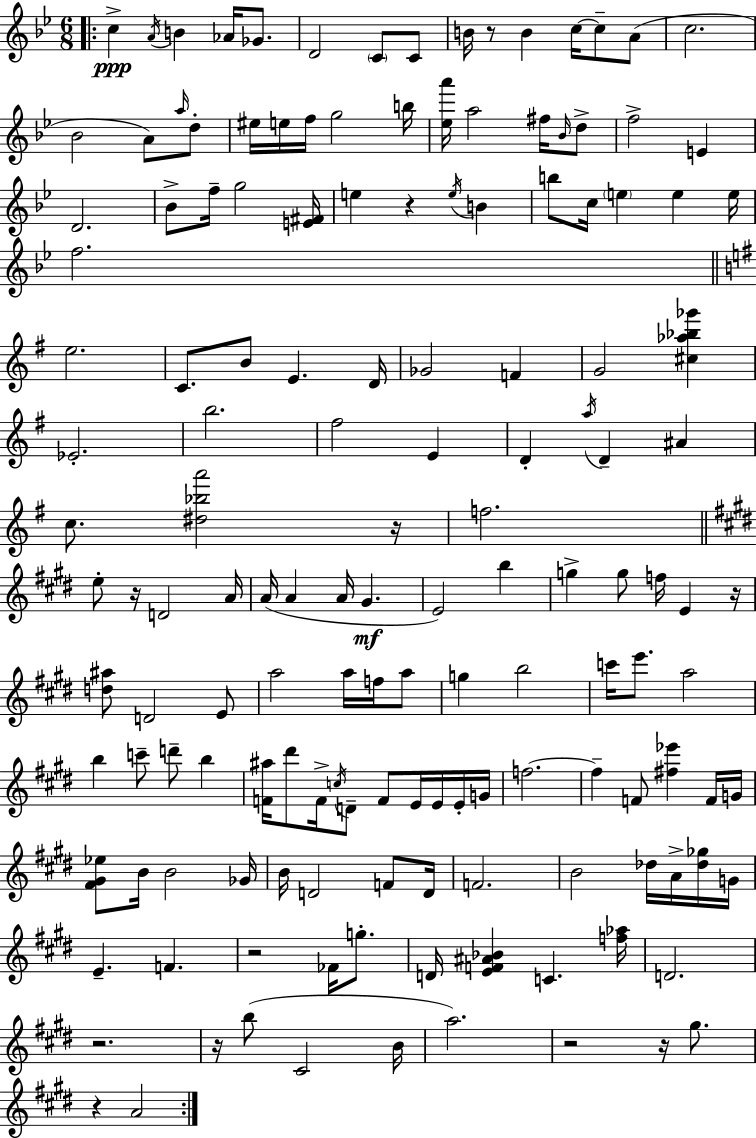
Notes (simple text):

C5/q {A4/s} B4/q Ab4/s Gb4/e. D4/h C4/e C4/e B4/s R/e B4/q C5/s C5/e A4/e C5/h. Bb4/h A4/e {A5/s} D5/e E#5/s E5/s F5/s G5/h B5/s [Eb5,A6]/s A5/h F#5/s {Bb4/s} D5/e F5/h E4/q D4/h. Bb4/e F5/s G5/h [E4,F#4]/s E5/q R/q {E5/s} B4/q B5/e C5/s E5/q E5/q E5/s F5/h. E5/h. C4/e. B4/e E4/q. D4/s Gb4/h F4/q G4/h [C#5,Ab5,Bb5,Gb6]/q Eb4/h. B5/h. F#5/h E4/q D4/q {A5/s} D4/q A#4/q C5/e. [D#5,Bb5,A6]/h R/s F5/h. E5/e R/s D4/h A4/s A4/s A4/q A4/s G#4/q. E4/h B5/q G5/q G5/e F5/s E4/q R/s [D5,A#5]/e D4/h E4/e A5/h A5/s F5/s A5/e G5/q B5/h C6/s E6/e. A5/h B5/q C6/e D6/e B5/q [F4,A#5]/s D#6/e F4/s {C5/s} D4/e F4/e E4/s E4/s E4/s G4/s F5/h. F5/q F4/e [F#5,Eb6]/q F4/s G4/s [F#4,G#4,Eb5]/e B4/s B4/h Gb4/s B4/s D4/h F4/e D4/s F4/h. B4/h Db5/s A4/s [Db5,Gb5]/s G4/s E4/q. F4/q. R/h Fb4/s G5/e. D4/s [E4,F4,A#4,Bb4]/q C4/q. [F5,Ab5]/s D4/h. R/h. R/s B5/e C#4/h B4/s A5/h. R/h R/s G#5/e. R/q A4/h